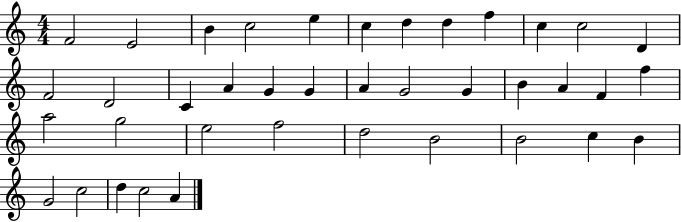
{
  \clef treble
  \numericTimeSignature
  \time 4/4
  \key c \major
  f'2 e'2 | b'4 c''2 e''4 | c''4 d''4 d''4 f''4 | c''4 c''2 d'4 | \break f'2 d'2 | c'4 a'4 g'4 g'4 | a'4 g'2 g'4 | b'4 a'4 f'4 f''4 | \break a''2 g''2 | e''2 f''2 | d''2 b'2 | b'2 c''4 b'4 | \break g'2 c''2 | d''4 c''2 a'4 | \bar "|."
}